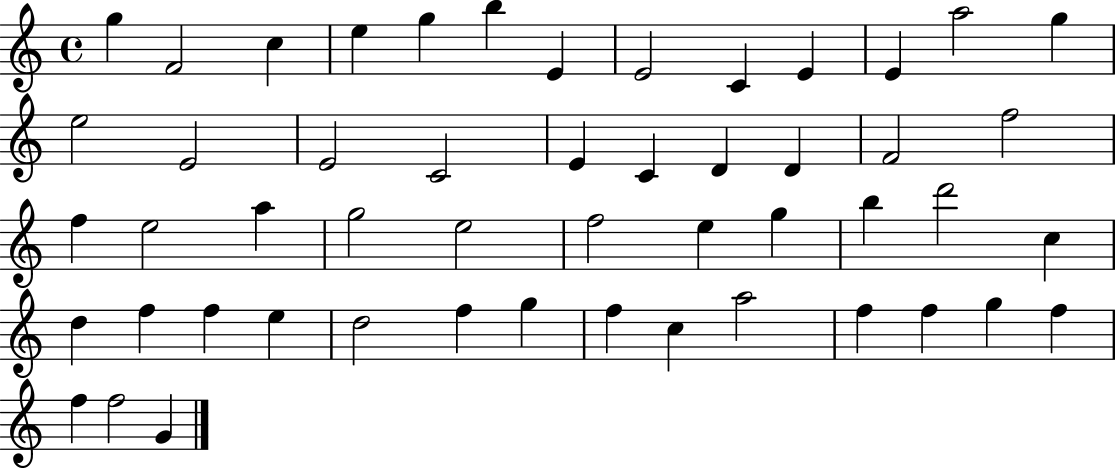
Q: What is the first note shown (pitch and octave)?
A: G5